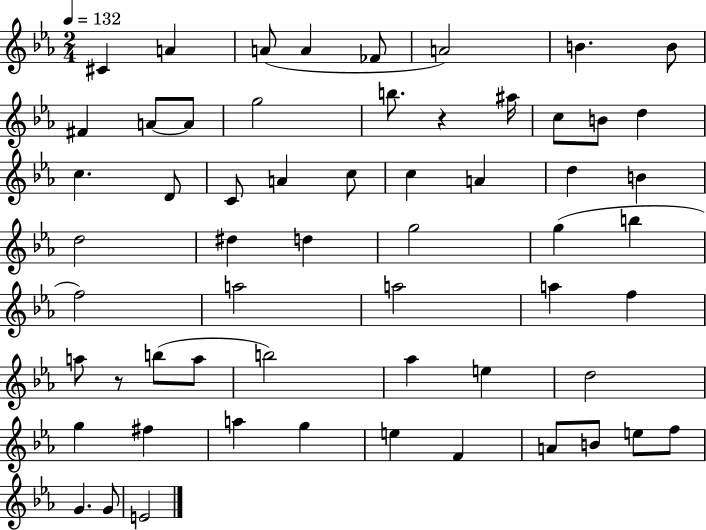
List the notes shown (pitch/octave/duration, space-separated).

C#4/q A4/q A4/e A4/q Fb4/e A4/h B4/q. B4/e F#4/q A4/e A4/e G5/h B5/e. R/q A#5/s C5/e B4/e D5/q C5/q. D4/e C4/e A4/q C5/e C5/q A4/q D5/q B4/q D5/h D#5/q D5/q G5/h G5/q B5/q F5/h A5/h A5/h A5/q F5/q A5/e R/e B5/e A5/e B5/h Ab5/q E5/q D5/h G5/q F#5/q A5/q G5/q E5/q F4/q A4/e B4/e E5/e F5/e G4/q. G4/e E4/h